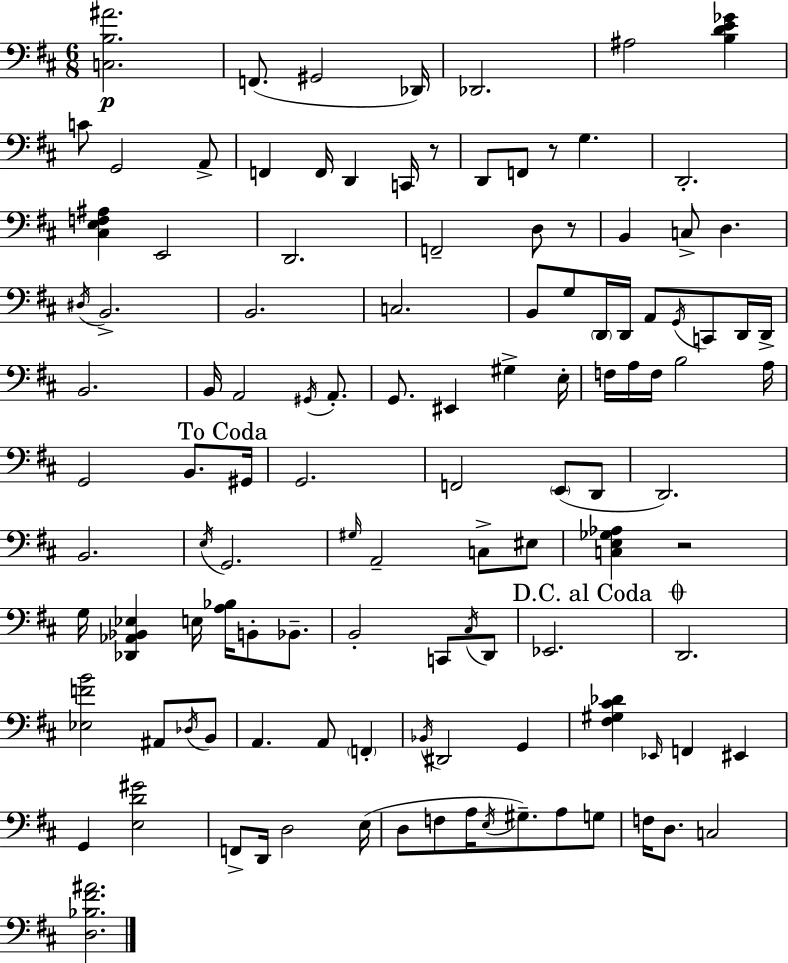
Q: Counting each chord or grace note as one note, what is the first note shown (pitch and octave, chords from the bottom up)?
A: [C3,B3,A#4]